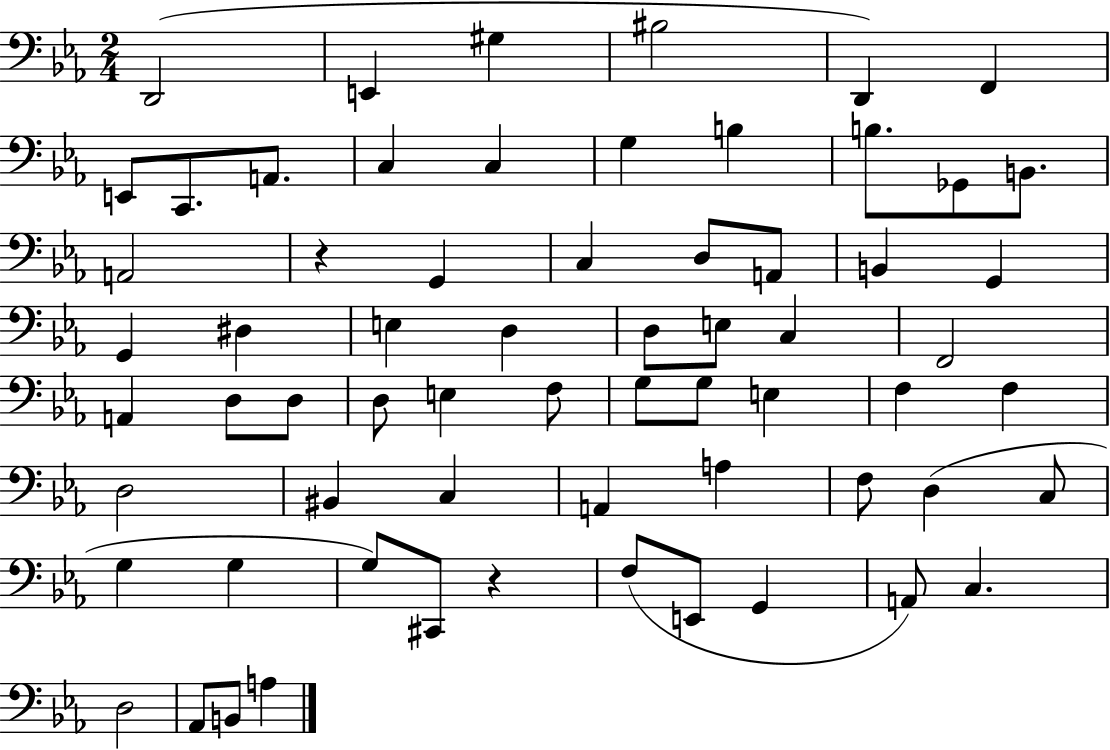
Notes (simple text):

D2/h E2/q G#3/q B#3/h D2/q F2/q E2/e C2/e. A2/e. C3/q C3/q G3/q B3/q B3/e. Gb2/e B2/e. A2/h R/q G2/q C3/q D3/e A2/e B2/q G2/q G2/q D#3/q E3/q D3/q D3/e E3/e C3/q F2/h A2/q D3/e D3/e D3/e E3/q F3/e G3/e G3/e E3/q F3/q F3/q D3/h B#2/q C3/q A2/q A3/q F3/e D3/q C3/e G3/q G3/q G3/e C#2/e R/q F3/e E2/e G2/q A2/e C3/q. D3/h Ab2/e B2/e A3/q